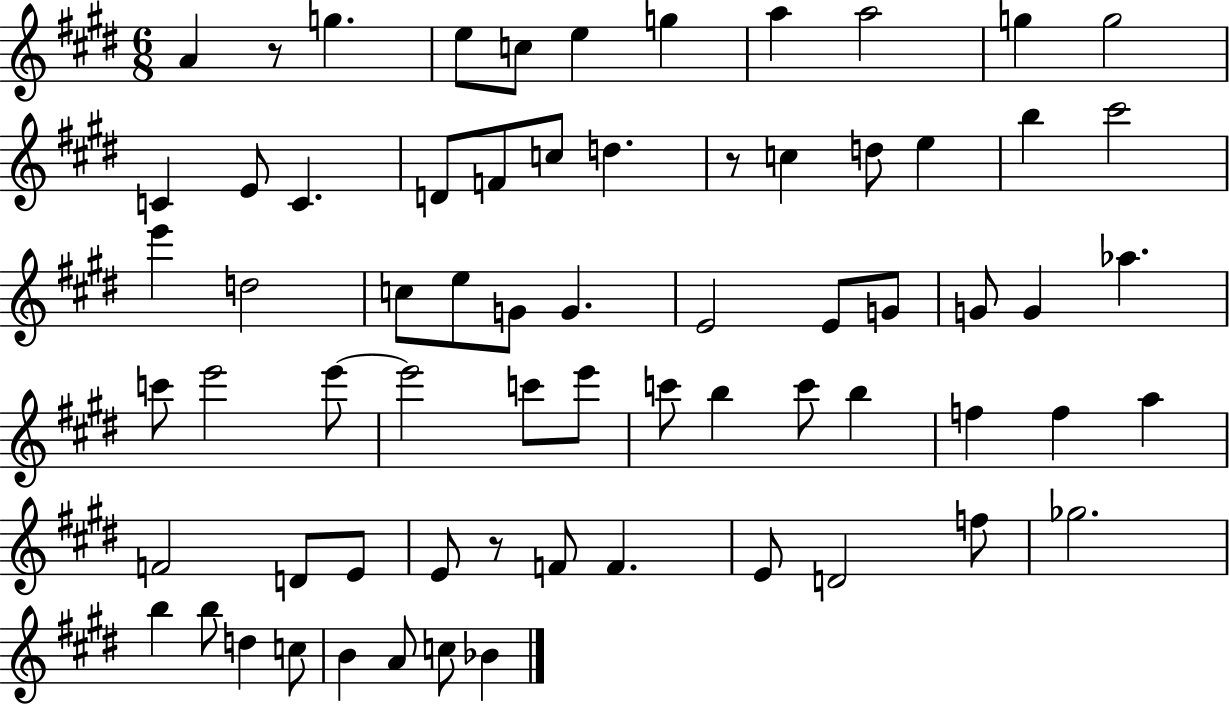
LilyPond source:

{
  \clef treble
  \numericTimeSignature
  \time 6/8
  \key e \major
  a'4 r8 g''4. | e''8 c''8 e''4 g''4 | a''4 a''2 | g''4 g''2 | \break c'4 e'8 c'4. | d'8 f'8 c''8 d''4. | r8 c''4 d''8 e''4 | b''4 cis'''2 | \break e'''4 d''2 | c''8 e''8 g'8 g'4. | e'2 e'8 g'8 | g'8 g'4 aes''4. | \break c'''8 e'''2 e'''8~ | e'''2 c'''8 e'''8 | c'''8 b''4 c'''8 b''4 | f''4 f''4 a''4 | \break f'2 d'8 e'8 | e'8 r8 f'8 f'4. | e'8 d'2 f''8 | ges''2. | \break b''4 b''8 d''4 c''8 | b'4 a'8 c''8 bes'4 | \bar "|."
}